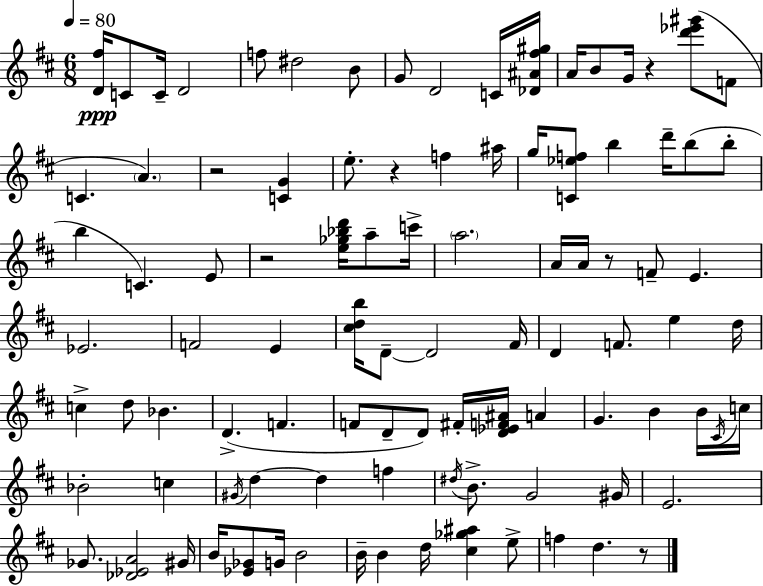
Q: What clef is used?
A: treble